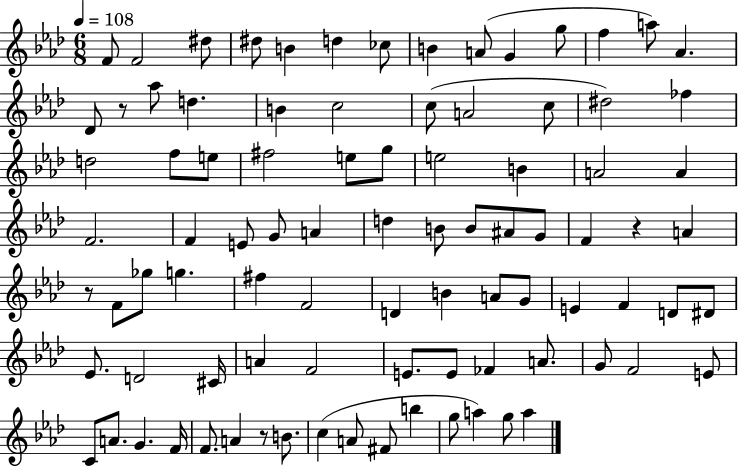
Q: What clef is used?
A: treble